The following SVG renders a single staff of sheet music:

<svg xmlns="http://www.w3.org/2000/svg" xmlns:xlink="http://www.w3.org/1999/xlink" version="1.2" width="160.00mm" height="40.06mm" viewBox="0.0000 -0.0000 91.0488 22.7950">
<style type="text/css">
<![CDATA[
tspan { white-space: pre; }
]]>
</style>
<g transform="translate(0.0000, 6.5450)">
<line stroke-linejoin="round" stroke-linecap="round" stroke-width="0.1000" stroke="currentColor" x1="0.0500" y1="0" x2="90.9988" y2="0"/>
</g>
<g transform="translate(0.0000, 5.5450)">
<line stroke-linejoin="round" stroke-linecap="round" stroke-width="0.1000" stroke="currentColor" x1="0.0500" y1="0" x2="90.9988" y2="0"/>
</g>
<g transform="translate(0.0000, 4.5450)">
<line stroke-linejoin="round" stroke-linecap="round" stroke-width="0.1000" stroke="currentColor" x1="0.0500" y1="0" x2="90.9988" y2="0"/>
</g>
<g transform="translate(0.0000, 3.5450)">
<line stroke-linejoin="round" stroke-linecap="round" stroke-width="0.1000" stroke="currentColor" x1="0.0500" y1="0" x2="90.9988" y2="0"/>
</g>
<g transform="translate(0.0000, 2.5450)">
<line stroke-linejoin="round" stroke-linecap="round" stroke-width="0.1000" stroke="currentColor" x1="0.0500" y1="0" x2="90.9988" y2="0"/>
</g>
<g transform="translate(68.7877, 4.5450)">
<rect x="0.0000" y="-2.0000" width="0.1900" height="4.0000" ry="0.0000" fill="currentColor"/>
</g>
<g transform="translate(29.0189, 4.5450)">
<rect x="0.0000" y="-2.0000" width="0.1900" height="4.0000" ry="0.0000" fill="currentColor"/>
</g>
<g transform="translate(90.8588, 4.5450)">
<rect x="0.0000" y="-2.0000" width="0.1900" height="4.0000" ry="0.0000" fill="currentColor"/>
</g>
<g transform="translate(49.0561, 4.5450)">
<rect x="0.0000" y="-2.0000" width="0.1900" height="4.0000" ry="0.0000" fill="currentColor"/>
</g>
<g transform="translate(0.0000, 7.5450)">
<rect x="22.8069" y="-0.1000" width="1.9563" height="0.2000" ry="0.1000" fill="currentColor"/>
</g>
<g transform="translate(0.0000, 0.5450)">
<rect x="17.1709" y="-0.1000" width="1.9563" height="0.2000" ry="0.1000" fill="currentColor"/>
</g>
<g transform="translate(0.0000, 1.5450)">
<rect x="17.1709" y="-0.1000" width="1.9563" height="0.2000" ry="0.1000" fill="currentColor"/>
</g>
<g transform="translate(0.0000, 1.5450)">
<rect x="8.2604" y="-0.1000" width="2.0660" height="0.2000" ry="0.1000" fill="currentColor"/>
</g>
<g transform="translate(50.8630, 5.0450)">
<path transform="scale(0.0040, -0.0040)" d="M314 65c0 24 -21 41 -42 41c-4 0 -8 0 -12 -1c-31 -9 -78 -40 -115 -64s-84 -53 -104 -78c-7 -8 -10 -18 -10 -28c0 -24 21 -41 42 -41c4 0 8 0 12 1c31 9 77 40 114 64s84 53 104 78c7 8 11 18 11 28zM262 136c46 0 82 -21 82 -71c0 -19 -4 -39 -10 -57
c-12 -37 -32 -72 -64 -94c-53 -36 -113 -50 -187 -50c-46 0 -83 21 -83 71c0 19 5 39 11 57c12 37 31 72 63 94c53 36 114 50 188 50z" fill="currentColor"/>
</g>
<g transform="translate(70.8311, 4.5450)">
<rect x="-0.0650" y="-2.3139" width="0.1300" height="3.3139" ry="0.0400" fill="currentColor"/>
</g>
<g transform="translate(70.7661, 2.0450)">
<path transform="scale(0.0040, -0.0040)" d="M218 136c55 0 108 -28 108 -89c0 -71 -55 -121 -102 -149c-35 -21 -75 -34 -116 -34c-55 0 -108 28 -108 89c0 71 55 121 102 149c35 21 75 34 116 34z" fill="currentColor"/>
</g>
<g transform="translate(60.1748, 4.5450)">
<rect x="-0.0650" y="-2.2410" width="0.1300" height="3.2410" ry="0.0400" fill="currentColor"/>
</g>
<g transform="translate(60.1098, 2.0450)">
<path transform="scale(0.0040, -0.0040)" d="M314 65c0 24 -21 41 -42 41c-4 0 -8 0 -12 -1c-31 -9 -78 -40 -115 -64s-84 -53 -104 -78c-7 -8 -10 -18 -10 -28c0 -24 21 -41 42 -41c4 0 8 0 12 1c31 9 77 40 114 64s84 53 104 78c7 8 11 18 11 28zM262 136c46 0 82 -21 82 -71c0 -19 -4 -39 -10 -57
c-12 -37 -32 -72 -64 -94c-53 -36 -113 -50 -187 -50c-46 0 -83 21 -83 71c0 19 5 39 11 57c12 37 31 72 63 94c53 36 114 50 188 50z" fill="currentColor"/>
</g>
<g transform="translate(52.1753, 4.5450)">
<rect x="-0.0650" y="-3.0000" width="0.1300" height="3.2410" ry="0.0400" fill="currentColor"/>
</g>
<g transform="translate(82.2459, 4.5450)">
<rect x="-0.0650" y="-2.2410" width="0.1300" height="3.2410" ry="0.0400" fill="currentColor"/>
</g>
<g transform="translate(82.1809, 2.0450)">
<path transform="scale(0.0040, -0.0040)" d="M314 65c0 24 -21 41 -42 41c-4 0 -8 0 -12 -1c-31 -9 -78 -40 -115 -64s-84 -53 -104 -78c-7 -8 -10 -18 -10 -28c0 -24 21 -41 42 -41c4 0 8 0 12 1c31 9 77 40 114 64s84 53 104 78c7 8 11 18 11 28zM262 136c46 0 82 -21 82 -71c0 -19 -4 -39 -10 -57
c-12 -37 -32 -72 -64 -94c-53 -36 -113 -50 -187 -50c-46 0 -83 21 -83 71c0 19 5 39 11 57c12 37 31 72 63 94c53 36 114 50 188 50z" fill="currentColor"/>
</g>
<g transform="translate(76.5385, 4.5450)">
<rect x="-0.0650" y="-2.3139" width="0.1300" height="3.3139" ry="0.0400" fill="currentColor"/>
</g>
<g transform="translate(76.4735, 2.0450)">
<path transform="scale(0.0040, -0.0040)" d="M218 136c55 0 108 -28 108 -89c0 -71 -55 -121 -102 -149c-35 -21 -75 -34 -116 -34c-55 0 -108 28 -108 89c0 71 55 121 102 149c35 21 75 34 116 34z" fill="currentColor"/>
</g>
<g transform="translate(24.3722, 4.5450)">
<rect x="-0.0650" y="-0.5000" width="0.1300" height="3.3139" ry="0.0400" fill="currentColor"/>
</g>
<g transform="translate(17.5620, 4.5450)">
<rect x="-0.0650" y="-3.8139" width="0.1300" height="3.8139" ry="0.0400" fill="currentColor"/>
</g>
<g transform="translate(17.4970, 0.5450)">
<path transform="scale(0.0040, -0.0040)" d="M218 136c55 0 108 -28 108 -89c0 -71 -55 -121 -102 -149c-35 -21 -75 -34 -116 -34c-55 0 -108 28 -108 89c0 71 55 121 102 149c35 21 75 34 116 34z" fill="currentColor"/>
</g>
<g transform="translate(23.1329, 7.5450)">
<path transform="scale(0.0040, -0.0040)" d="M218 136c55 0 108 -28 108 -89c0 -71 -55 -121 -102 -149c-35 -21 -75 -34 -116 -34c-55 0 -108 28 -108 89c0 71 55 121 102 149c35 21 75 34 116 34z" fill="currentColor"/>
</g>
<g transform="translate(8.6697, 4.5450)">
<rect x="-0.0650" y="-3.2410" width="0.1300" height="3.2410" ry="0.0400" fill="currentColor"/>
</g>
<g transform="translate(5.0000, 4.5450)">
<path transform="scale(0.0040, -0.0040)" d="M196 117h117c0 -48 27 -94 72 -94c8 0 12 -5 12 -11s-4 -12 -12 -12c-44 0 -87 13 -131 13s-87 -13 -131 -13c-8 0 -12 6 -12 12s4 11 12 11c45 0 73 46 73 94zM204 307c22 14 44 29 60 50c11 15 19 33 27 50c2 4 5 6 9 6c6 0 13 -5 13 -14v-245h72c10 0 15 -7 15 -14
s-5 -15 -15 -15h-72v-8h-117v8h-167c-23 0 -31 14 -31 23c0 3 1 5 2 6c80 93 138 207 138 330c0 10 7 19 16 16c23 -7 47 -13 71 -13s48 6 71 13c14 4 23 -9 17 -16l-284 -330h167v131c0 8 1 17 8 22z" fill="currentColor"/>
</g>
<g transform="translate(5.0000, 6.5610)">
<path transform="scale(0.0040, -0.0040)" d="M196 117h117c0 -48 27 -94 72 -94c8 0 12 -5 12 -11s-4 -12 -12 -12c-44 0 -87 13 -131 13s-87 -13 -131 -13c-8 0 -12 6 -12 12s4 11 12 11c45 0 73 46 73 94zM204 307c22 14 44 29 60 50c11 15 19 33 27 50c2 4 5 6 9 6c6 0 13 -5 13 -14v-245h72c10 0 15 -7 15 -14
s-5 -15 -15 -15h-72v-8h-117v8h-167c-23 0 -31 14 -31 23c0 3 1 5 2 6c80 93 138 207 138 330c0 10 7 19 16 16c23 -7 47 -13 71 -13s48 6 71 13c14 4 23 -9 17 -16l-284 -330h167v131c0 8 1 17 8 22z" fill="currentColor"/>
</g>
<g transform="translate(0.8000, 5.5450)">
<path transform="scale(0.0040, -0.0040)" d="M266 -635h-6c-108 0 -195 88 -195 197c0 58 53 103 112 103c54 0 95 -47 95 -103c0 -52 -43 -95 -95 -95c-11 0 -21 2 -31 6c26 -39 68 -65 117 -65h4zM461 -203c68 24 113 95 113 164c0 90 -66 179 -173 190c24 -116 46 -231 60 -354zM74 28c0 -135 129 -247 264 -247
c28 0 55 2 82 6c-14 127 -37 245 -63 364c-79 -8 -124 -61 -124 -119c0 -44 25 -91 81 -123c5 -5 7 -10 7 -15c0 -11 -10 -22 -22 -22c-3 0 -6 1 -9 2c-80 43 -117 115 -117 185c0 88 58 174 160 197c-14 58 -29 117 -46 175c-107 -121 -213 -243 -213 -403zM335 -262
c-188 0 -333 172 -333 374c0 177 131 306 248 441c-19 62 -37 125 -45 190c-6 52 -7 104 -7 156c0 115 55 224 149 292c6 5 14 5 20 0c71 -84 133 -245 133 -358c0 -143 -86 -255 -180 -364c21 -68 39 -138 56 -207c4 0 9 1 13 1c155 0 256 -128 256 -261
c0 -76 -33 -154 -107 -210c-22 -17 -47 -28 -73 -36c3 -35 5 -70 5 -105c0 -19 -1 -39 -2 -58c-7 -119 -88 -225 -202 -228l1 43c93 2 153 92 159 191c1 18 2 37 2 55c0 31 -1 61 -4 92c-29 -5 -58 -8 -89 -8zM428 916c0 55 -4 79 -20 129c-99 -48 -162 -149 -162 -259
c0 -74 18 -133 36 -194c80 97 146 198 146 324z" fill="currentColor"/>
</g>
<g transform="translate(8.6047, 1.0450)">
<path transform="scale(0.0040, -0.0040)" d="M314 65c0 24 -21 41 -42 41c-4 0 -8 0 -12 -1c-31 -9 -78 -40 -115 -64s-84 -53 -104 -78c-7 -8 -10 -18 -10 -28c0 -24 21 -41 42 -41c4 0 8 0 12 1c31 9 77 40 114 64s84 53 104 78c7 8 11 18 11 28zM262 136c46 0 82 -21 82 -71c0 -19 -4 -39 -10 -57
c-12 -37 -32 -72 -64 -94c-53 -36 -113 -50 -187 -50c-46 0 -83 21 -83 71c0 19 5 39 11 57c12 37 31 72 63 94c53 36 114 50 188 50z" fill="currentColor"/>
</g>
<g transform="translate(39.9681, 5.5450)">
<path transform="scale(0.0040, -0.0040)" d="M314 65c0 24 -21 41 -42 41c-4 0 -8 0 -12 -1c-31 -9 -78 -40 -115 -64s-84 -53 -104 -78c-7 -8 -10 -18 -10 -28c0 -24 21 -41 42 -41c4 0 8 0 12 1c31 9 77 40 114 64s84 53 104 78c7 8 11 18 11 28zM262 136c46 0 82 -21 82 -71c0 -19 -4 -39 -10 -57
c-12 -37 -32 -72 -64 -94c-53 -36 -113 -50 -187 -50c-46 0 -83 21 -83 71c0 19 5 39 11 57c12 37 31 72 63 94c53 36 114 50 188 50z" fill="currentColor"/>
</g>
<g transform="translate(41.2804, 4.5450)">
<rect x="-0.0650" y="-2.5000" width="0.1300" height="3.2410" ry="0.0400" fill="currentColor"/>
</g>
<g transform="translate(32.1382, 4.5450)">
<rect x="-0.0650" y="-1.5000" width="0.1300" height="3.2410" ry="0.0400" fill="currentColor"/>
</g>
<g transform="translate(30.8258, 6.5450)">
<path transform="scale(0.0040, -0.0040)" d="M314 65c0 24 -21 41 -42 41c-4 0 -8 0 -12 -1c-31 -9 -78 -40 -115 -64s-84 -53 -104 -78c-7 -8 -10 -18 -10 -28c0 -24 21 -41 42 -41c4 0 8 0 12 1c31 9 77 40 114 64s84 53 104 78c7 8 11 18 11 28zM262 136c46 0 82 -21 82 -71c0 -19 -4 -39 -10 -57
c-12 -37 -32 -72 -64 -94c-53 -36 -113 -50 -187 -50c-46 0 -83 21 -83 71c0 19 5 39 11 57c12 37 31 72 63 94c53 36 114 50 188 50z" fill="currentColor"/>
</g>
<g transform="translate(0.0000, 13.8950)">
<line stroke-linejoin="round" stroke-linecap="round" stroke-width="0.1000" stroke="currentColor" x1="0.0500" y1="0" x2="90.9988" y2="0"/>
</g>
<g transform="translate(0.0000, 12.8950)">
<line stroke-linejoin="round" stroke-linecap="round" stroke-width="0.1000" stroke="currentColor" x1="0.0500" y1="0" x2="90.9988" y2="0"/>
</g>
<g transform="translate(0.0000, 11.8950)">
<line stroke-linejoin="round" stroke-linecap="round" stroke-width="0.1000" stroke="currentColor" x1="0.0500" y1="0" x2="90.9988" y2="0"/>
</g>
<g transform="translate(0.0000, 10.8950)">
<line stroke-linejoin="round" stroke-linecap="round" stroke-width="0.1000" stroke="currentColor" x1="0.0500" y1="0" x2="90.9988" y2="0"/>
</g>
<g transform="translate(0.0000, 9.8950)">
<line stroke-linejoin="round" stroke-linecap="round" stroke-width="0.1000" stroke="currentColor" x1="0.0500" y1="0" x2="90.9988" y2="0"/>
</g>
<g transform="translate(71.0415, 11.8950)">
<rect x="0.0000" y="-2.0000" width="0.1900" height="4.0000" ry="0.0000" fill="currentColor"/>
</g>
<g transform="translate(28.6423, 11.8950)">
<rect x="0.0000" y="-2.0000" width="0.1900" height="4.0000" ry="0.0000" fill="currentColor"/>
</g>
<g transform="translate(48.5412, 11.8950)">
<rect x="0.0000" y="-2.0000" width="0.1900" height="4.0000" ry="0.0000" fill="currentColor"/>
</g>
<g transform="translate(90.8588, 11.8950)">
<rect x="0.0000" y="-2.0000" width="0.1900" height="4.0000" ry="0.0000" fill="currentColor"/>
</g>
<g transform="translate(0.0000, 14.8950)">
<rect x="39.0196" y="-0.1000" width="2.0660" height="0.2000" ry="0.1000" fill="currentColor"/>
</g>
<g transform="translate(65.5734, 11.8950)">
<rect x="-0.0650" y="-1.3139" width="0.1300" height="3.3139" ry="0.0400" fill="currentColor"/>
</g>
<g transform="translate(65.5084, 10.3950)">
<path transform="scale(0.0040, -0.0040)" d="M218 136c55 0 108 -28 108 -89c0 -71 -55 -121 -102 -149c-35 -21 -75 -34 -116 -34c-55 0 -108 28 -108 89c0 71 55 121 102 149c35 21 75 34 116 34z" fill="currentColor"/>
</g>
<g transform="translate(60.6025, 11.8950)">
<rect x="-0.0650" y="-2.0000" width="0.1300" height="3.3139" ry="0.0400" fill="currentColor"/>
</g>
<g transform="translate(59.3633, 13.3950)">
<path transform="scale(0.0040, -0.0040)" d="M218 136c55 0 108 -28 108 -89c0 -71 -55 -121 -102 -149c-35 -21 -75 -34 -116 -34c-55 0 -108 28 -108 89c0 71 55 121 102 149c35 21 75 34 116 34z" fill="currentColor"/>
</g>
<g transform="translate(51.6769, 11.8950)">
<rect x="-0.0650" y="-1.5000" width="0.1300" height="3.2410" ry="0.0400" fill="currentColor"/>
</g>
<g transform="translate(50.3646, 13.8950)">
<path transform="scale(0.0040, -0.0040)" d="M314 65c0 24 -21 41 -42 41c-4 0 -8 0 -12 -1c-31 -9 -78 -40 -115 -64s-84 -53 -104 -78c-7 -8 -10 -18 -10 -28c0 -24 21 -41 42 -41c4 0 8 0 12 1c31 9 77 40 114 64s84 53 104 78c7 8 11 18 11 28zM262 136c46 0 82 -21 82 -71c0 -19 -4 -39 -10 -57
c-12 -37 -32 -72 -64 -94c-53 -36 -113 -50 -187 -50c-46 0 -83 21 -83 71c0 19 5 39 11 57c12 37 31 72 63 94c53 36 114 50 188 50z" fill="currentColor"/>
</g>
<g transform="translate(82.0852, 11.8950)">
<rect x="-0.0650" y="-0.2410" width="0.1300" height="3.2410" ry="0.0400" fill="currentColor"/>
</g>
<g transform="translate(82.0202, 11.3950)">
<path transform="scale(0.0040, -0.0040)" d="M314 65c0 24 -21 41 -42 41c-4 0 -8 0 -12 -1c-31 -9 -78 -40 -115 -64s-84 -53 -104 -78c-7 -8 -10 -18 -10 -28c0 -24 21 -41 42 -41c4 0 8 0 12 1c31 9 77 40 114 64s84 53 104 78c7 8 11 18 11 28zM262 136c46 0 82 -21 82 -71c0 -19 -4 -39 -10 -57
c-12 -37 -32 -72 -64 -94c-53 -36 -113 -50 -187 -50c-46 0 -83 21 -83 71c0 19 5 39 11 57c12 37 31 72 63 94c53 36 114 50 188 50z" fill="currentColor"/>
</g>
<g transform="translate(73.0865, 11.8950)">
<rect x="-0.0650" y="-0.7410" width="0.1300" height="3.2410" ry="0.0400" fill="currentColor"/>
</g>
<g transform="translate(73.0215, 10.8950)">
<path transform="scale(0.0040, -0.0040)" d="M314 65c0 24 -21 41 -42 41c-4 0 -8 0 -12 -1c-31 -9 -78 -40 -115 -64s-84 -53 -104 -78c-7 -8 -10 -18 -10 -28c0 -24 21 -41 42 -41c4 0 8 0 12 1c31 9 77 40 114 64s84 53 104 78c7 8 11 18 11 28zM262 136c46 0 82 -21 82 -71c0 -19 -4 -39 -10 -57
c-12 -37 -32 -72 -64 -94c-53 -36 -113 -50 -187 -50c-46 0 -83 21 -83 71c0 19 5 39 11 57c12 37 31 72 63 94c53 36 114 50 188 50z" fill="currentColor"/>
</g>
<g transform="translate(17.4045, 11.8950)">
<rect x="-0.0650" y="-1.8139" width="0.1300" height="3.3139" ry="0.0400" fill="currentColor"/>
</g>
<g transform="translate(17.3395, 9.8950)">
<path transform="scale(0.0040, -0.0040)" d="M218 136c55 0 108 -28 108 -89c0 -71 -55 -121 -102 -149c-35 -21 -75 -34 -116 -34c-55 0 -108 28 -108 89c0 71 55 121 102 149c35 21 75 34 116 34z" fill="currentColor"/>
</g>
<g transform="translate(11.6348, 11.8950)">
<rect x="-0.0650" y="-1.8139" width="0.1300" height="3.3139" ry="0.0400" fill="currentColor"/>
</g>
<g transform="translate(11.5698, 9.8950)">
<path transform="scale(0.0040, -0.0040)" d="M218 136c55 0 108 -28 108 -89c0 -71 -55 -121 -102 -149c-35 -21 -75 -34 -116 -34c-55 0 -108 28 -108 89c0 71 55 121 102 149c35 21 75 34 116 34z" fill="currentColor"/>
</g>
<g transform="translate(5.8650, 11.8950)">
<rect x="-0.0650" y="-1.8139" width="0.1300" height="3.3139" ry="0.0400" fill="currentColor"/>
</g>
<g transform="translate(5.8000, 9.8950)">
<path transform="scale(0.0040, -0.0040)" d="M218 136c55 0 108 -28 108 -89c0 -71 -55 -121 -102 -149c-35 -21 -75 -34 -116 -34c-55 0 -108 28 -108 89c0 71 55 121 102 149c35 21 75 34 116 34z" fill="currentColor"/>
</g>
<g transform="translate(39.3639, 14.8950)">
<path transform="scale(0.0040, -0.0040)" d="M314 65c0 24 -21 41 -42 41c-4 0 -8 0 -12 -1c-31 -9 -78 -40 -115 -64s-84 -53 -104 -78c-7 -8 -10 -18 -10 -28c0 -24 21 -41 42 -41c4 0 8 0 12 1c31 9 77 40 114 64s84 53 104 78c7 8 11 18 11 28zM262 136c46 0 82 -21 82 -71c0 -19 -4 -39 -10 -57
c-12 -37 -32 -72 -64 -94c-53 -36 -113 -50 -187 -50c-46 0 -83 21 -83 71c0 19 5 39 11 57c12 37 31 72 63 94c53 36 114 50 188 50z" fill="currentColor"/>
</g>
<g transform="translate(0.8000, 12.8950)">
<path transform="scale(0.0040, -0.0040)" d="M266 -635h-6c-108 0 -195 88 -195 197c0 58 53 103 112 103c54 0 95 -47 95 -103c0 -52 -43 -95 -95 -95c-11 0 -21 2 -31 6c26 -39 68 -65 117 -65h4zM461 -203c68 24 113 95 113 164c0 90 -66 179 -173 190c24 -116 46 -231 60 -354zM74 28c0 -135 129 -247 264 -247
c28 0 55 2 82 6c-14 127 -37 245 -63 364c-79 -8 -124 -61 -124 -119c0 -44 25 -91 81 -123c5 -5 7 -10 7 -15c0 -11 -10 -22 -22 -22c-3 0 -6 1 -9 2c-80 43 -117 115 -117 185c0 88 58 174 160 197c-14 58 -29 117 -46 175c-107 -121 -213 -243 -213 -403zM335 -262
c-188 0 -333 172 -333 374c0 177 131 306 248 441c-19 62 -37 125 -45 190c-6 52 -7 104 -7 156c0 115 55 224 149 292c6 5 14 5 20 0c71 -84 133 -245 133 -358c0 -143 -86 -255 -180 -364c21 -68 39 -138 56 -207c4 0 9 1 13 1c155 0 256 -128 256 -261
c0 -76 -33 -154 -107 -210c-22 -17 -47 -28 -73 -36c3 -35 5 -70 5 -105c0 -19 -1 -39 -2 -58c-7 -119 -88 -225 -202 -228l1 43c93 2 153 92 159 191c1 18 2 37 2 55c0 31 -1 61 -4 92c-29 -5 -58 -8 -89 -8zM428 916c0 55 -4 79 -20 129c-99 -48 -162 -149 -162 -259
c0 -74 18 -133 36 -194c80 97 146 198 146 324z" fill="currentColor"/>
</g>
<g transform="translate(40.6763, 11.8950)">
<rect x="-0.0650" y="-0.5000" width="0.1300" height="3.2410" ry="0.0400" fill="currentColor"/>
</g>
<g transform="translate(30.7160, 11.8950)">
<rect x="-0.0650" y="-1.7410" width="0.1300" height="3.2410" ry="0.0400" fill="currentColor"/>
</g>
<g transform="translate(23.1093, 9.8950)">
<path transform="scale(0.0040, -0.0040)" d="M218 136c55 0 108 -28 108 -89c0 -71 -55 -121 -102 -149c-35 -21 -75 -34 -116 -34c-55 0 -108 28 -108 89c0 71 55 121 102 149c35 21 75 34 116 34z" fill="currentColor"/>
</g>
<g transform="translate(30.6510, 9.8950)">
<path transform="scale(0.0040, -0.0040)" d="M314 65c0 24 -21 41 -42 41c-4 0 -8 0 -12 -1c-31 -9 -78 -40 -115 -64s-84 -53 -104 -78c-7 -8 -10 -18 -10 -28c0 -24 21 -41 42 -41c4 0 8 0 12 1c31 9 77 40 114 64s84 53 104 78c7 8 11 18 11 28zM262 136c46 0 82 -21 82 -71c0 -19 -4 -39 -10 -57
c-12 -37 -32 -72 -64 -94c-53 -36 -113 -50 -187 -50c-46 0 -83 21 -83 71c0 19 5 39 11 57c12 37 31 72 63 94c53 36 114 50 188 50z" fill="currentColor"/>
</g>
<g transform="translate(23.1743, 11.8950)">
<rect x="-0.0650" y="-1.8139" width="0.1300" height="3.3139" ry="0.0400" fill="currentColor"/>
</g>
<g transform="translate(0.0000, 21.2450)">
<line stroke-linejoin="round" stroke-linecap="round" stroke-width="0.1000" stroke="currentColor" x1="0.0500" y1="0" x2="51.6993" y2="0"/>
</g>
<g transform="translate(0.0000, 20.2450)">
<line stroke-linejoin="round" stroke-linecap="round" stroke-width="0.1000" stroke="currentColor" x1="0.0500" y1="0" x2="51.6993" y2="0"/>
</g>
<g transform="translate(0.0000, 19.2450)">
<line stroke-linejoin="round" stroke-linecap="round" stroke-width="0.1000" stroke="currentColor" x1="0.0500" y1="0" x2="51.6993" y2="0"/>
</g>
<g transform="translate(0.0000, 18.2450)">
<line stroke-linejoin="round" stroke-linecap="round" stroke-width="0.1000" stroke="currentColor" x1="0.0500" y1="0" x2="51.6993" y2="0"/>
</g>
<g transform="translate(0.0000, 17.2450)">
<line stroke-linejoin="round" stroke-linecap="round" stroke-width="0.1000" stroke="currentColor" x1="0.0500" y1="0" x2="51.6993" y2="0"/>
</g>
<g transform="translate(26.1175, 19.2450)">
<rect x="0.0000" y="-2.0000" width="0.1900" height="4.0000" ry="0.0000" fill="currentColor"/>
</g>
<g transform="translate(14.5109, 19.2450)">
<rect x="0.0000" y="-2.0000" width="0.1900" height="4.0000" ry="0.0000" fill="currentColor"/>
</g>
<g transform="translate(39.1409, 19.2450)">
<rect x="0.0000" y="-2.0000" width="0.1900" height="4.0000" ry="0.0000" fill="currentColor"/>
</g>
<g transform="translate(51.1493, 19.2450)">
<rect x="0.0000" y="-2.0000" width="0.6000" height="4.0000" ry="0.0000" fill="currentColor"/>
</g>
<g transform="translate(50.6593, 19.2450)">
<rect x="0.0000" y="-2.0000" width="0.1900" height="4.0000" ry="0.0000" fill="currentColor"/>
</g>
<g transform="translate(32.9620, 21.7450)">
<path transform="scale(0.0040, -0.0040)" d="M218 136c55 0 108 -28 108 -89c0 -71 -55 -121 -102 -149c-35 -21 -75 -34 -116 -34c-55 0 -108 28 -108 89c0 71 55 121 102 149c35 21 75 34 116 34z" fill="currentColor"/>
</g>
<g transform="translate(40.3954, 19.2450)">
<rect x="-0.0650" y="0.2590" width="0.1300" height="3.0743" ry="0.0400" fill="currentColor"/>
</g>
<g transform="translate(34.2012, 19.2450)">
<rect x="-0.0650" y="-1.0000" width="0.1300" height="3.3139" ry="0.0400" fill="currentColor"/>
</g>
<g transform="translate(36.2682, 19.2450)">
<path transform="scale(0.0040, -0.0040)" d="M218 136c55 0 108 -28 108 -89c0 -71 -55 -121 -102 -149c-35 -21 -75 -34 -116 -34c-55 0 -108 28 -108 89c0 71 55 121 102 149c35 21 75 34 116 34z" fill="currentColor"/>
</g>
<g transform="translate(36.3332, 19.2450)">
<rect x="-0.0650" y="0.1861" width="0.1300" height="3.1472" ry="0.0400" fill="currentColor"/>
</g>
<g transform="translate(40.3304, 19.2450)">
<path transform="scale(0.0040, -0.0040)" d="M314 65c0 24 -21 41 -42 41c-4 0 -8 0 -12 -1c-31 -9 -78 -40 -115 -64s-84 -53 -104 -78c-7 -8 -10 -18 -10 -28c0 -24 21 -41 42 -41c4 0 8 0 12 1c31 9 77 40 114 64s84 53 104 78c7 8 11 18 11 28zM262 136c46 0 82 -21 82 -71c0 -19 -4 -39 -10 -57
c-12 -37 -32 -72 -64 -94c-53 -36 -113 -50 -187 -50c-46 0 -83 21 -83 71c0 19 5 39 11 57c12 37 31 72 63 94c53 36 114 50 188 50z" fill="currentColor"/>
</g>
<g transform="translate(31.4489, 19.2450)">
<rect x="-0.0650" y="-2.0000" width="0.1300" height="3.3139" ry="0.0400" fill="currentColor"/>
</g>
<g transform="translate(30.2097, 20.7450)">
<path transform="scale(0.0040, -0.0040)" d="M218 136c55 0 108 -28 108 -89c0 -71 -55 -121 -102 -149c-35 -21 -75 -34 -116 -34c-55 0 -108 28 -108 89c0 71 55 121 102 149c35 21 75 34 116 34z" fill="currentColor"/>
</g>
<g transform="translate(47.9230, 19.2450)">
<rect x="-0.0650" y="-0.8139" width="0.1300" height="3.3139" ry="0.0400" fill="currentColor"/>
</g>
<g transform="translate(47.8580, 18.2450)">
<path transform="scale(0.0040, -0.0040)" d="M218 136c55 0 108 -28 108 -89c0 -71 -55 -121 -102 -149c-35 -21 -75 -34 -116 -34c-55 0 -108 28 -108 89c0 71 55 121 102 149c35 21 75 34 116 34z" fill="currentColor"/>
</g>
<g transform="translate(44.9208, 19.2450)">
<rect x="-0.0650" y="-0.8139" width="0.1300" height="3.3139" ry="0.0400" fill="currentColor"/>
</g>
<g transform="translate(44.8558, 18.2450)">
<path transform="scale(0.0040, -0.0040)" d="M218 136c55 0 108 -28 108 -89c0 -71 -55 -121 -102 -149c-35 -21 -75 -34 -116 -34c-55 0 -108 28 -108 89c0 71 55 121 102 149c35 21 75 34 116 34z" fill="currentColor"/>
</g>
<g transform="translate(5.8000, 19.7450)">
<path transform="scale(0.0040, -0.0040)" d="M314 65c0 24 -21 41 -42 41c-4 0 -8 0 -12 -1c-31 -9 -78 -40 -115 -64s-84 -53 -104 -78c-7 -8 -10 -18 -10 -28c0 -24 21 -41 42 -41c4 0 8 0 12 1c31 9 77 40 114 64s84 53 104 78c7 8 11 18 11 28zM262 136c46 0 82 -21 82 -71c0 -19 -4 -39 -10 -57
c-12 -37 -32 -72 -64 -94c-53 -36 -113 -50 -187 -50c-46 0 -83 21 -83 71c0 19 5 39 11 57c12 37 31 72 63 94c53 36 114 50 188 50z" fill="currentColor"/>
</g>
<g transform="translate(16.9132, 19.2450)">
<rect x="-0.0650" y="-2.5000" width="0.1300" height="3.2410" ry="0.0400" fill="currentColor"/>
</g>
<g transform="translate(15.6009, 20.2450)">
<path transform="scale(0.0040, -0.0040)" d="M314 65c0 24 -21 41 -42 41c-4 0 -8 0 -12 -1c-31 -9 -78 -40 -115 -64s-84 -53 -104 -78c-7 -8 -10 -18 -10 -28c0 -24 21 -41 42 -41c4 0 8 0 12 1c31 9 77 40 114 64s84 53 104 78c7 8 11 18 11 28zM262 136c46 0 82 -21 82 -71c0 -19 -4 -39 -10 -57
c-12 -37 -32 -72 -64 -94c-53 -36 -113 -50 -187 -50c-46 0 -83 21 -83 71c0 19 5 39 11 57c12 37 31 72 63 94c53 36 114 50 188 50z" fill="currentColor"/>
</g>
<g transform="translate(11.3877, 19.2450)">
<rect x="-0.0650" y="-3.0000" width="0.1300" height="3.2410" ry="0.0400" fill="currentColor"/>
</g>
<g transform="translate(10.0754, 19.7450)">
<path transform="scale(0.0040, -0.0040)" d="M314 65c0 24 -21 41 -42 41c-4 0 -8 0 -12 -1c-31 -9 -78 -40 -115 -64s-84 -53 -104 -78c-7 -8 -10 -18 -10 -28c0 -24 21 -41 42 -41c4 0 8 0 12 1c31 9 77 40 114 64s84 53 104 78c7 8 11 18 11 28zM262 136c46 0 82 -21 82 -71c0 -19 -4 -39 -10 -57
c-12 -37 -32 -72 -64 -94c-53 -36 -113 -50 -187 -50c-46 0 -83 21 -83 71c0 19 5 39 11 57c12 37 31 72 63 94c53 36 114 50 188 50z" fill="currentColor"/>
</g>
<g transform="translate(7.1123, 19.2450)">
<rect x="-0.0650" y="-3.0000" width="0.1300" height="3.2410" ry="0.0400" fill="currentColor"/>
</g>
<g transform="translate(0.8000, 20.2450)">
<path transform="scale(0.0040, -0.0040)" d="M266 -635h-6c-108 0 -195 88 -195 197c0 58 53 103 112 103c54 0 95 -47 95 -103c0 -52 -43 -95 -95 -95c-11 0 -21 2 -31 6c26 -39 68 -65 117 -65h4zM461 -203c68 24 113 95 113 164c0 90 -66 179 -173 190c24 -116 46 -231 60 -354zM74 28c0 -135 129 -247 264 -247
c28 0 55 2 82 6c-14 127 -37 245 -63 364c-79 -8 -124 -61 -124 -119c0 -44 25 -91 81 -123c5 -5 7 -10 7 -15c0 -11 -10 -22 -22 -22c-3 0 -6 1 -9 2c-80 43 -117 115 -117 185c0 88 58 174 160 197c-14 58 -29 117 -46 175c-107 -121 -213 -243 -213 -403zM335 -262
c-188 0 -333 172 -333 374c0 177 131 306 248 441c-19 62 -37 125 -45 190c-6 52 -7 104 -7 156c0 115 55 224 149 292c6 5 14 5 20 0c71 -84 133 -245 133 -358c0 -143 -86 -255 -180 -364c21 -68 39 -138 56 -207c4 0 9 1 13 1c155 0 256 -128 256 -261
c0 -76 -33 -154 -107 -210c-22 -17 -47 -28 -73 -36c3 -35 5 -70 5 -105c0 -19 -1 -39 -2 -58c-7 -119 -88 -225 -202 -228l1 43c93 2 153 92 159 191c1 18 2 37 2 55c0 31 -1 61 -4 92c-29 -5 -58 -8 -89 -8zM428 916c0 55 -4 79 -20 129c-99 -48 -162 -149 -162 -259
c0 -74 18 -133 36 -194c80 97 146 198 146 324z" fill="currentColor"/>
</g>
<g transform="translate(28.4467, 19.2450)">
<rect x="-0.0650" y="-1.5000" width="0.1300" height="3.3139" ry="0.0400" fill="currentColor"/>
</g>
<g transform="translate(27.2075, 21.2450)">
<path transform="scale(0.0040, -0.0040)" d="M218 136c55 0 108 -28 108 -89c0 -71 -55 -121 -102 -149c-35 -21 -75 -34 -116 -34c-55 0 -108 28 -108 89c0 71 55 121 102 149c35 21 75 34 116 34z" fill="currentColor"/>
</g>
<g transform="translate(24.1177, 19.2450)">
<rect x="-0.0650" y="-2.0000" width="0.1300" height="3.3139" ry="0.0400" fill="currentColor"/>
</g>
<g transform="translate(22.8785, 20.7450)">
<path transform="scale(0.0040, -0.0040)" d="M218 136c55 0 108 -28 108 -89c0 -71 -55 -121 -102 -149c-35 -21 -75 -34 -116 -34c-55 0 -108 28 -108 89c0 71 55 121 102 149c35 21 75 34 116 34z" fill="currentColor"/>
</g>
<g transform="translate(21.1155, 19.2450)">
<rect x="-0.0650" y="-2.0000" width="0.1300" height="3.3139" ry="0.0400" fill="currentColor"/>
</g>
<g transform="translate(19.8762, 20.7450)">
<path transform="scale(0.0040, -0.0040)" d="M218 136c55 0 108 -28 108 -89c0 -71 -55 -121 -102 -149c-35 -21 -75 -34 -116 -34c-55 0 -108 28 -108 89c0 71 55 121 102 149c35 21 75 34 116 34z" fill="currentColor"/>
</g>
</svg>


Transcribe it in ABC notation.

X:1
T:
M:4/4
L:1/8
K:C
b4 c'2 C2 | E4 G4 | A4 g4 | g2 g2 g4 |
f2 f2 f2 f2 | f4 C4 | E4 F2 e2 | d4 c4 |
A4 A4 | G4 F2 F2 | E2 F2 D2 B2 | B4 d2 d2 |]